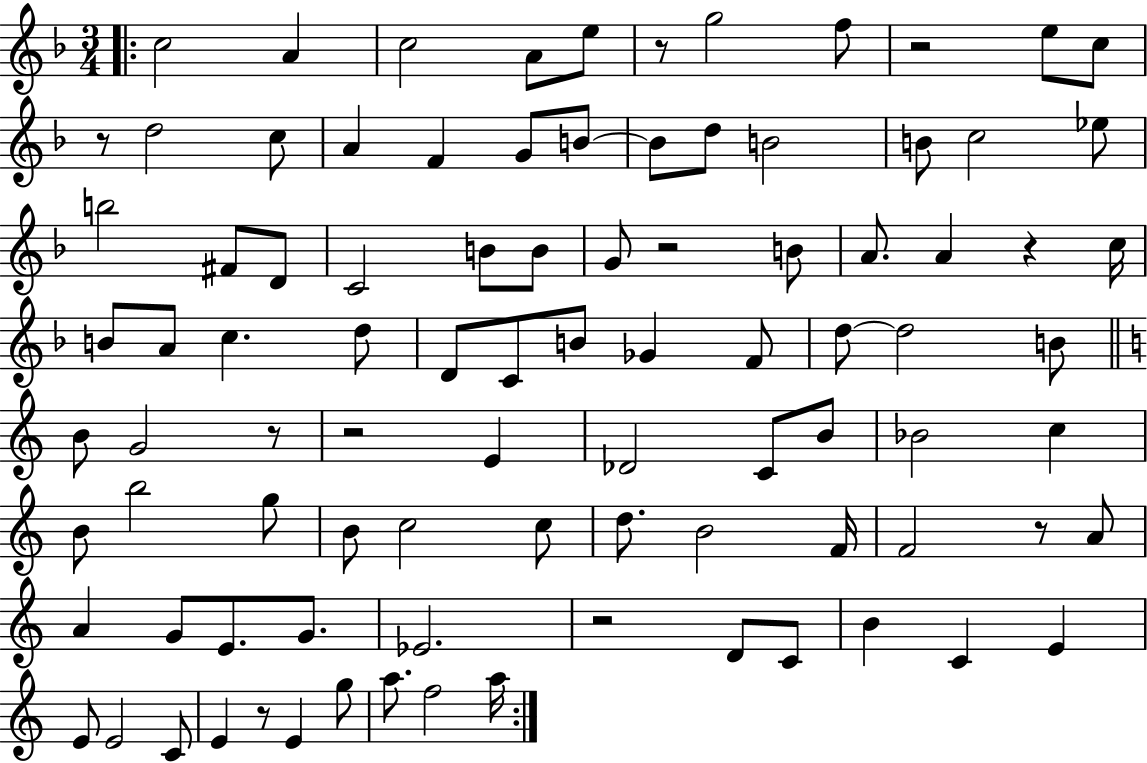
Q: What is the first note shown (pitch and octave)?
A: C5